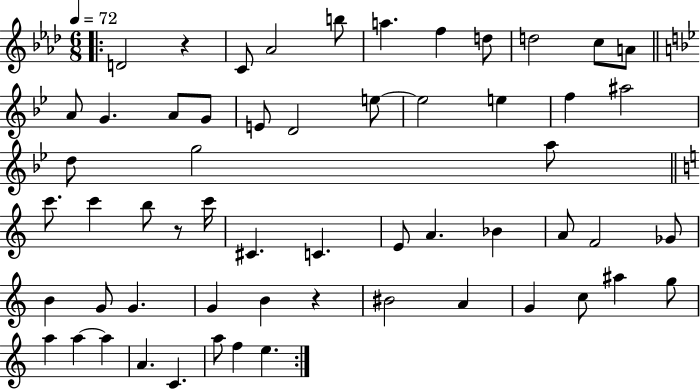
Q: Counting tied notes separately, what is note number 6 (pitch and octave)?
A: F5